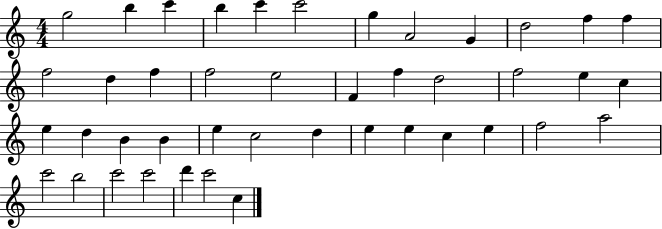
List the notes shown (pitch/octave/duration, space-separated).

G5/h B5/q C6/q B5/q C6/q C6/h G5/q A4/h G4/q D5/h F5/q F5/q F5/h D5/q F5/q F5/h E5/h F4/q F5/q D5/h F5/h E5/q C5/q E5/q D5/q B4/q B4/q E5/q C5/h D5/q E5/q E5/q C5/q E5/q F5/h A5/h C6/h B5/h C6/h C6/h D6/q C6/h C5/q